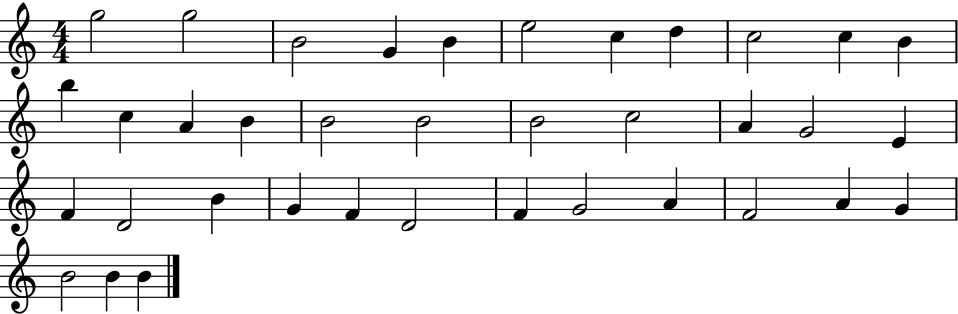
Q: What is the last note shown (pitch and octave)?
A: B4